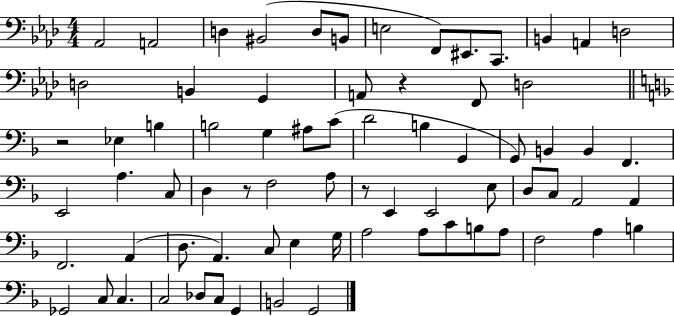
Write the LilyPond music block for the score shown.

{
  \clef bass
  \numericTimeSignature
  \time 4/4
  \key aes \major
  aes,2 a,2 | d4 bis,2( d8 b,8 | e2 f,8) eis,8. c,8. | b,4 a,4 d2 | \break d2 b,4 g,4 | a,8 r4 f,8 d2 | \bar "||" \break \key f \major r2 ees4 b4 | b2 g4 ais8 c'8( | d'2 b4 g,4 | g,8) b,4 b,4 f,4. | \break e,2 a4. c8 | d4 r8 f2 a8 | r8 e,4 e,2 e8 | d8 c8 a,2 a,4 | \break f,2. a,4( | d8. a,4.) c8 e4 g16 | a2 a8 c'8 b8 a8 | f2 a4 b4 | \break ges,2 c8 c4. | c2 des8 c8 g,4 | b,2 g,2 | \bar "|."
}